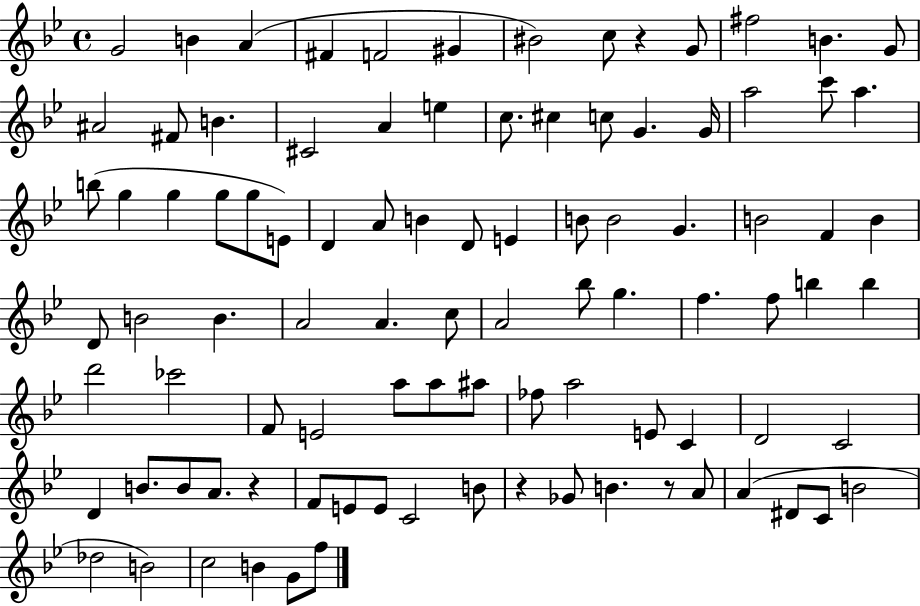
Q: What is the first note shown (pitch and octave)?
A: G4